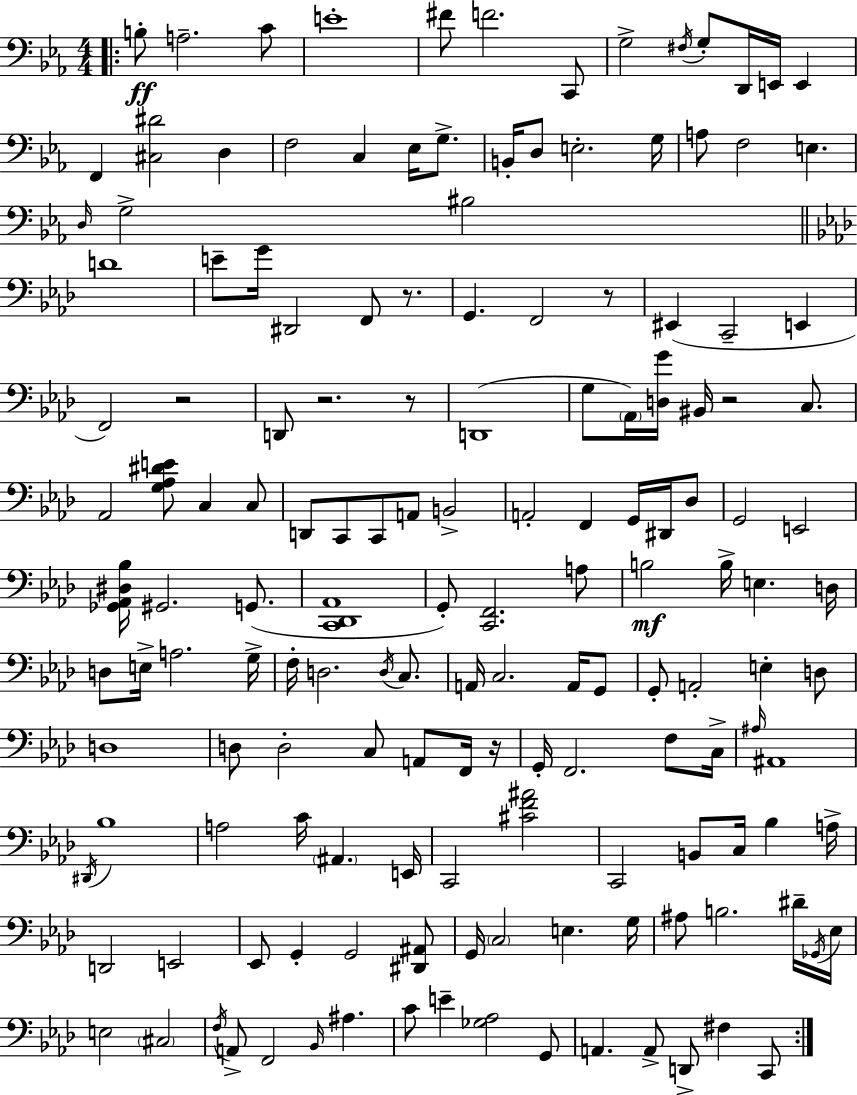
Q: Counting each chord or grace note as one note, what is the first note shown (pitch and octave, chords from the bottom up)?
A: B3